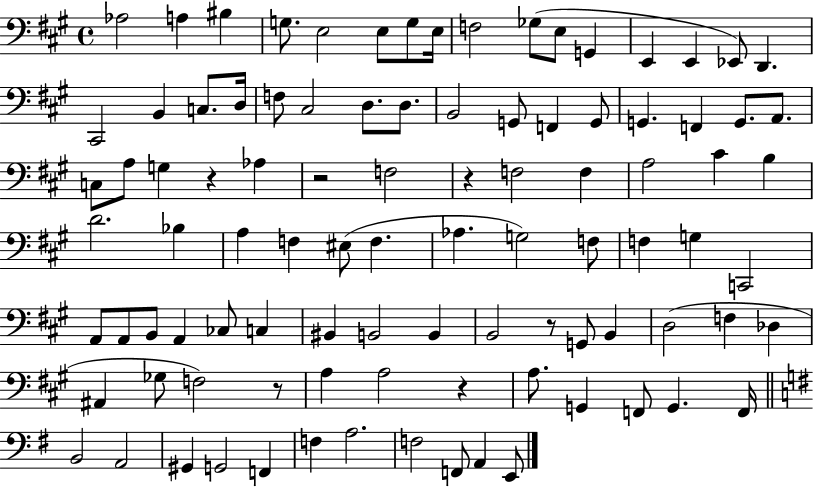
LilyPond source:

{
  \clef bass
  \time 4/4
  \defaultTimeSignature
  \key a \major
  aes2 a4 bis4 | g8. e2 e8 g8 e16 | f2 ges8( e8 g,4 | e,4 e,4 ees,8) d,4. | \break cis,2 b,4 c8. d16 | f8 cis2 d8. d8. | b,2 g,8 f,4 g,8 | g,4. f,4 g,8. a,8. | \break c8 a8 g4 r4 aes4 | r2 f2 | r4 f2 f4 | a2 cis'4 b4 | \break d'2. bes4 | a4 f4 eis8( f4. | aes4. g2) f8 | f4 g4 c,2 | \break a,8 a,8 b,8 a,4 ces8 c4 | bis,4 b,2 b,4 | b,2 r8 g,8 b,4 | d2( f4 des4 | \break ais,4 ges8 f2) r8 | a4 a2 r4 | a8. g,4 f,8 g,4. f,16 | \bar "||" \break \key g \major b,2 a,2 | gis,4 g,2 f,4 | f4 a2. | f2 f,8 a,4 e,8 | \break \bar "|."
}